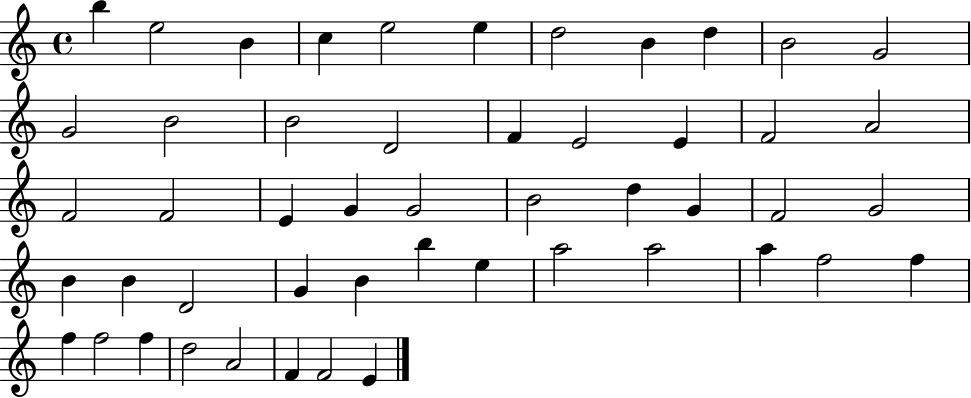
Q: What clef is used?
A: treble